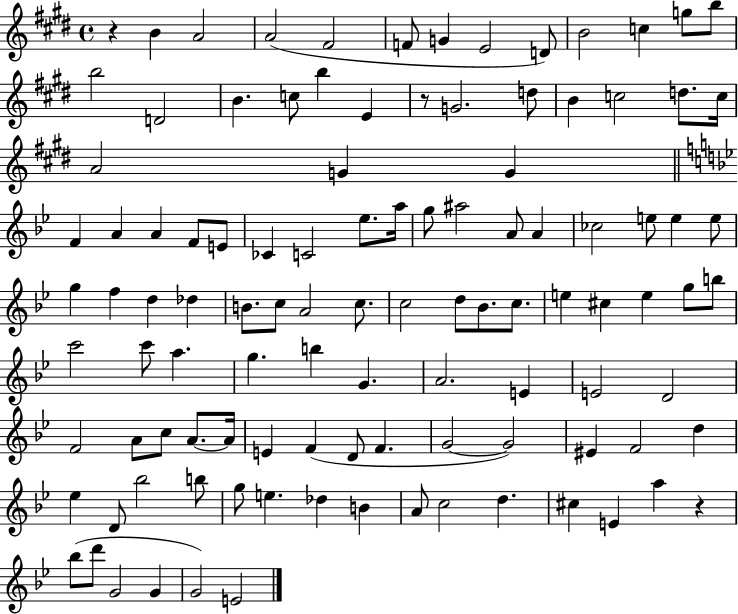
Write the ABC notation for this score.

X:1
T:
M:C
L:1/8
K:E
z2 B2 A4 | (A4 F4 | =F =G2 E4 =D) | B4 =c2 =g b |
b4 =D4 | B3 =c b2 E2 | z =G6 =d | B2 =c4 =d3/2 =c/2 |
A4 =G2 =G2 ||
K:Bb
F2 A2 A2 F =E | _C2 =C4 e3/2 a/2 | g ^a4 =A =A2 | _c4 =e =e2 =e |
g2 f2 d2 _d2 | =B3/2 c A4 c3/2 | c4 d B3/2 c3/2 | =e2 ^c2 =e2 g =b |
c'4 c' a3 | g3 =b2 G3 | A6 =E2 | =E4 D4 |
F4 A c A3/2- A/2 | =E2 (F2 D F3 | G4- G4) | ^E2 F4 d2 |
e2 D b4 =b | g =e3 _d2 =B2 | A c4 d3 | ^c2 =E2 a2 z2 |
(b d' G4 G2 | G4) =E4 |]